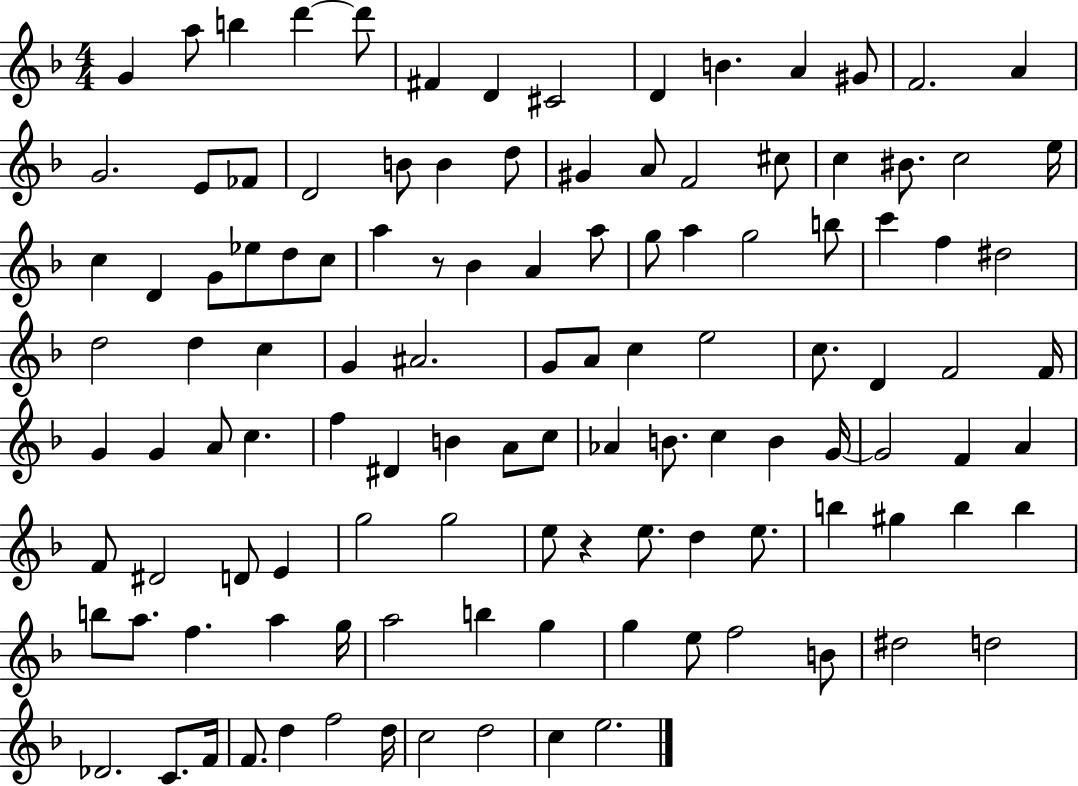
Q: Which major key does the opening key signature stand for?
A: F major